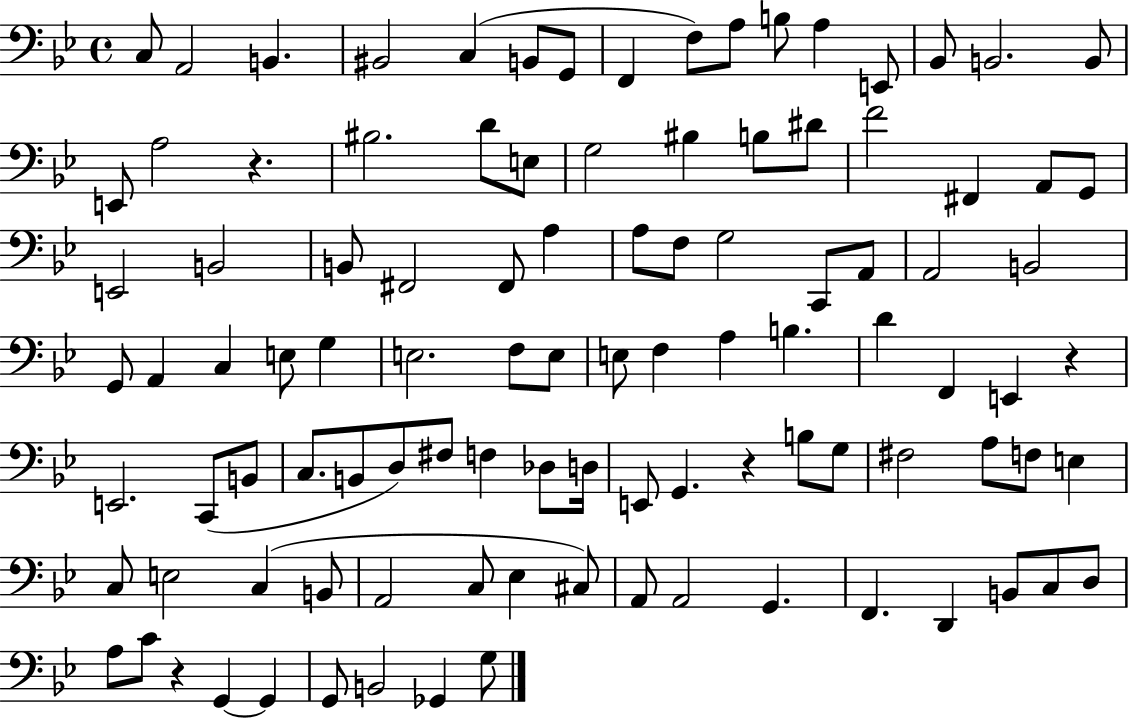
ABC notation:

X:1
T:
M:C
L:1/8
K:Bb clef=bass
C, A,,4 =B,,3 | ^B,,4 (C,2 =B,, G,, | F,,2 F,) A, =B, A,2 =E,, | B,, =B,,6 =B,, |
=E,, A,4 z3 | ^B,6 D =E, | G,4 ^B,2 =B, ^D | F4 ^F,,2 A,, G,, |
=E,,4 =B,,4 | =B,, ^F,,4 ^F,, A,2 | A, F, G,4 C,, A,, | A,,4 =B,,4 |
G,, A,,2 C,2 =E, G,2 | =E,6 F, =E, | =E, F,2 A,2 =B,3 | D2 F,,2 =E,,2 z2 |
=E,,6 (C,, =B,, | C,3/2 =B,, D,) ^F, =F,2 _D, =D,/2 | =E,, G,,3 z2 =B, G, | ^F,4 A, =F, =E,2 |
C, =E,4 (C,2 =B,, | A,,4 C, E,2 ^C,) | A,, A,,4 G,,3 | F,,3 D,,2 =B,, C, D, |
A, C z2 G,,2- G,,2 | G,, =B,,4 _G,,2 =G, |]